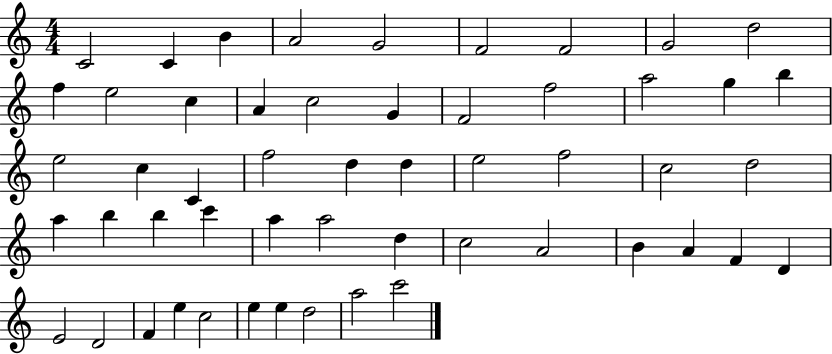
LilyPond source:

{
  \clef treble
  \numericTimeSignature
  \time 4/4
  \key c \major
  c'2 c'4 b'4 | a'2 g'2 | f'2 f'2 | g'2 d''2 | \break f''4 e''2 c''4 | a'4 c''2 g'4 | f'2 f''2 | a''2 g''4 b''4 | \break e''2 c''4 c'4 | f''2 d''4 d''4 | e''2 f''2 | c''2 d''2 | \break a''4 b''4 b''4 c'''4 | a''4 a''2 d''4 | c''2 a'2 | b'4 a'4 f'4 d'4 | \break e'2 d'2 | f'4 e''4 c''2 | e''4 e''4 d''2 | a''2 c'''2 | \break \bar "|."
}